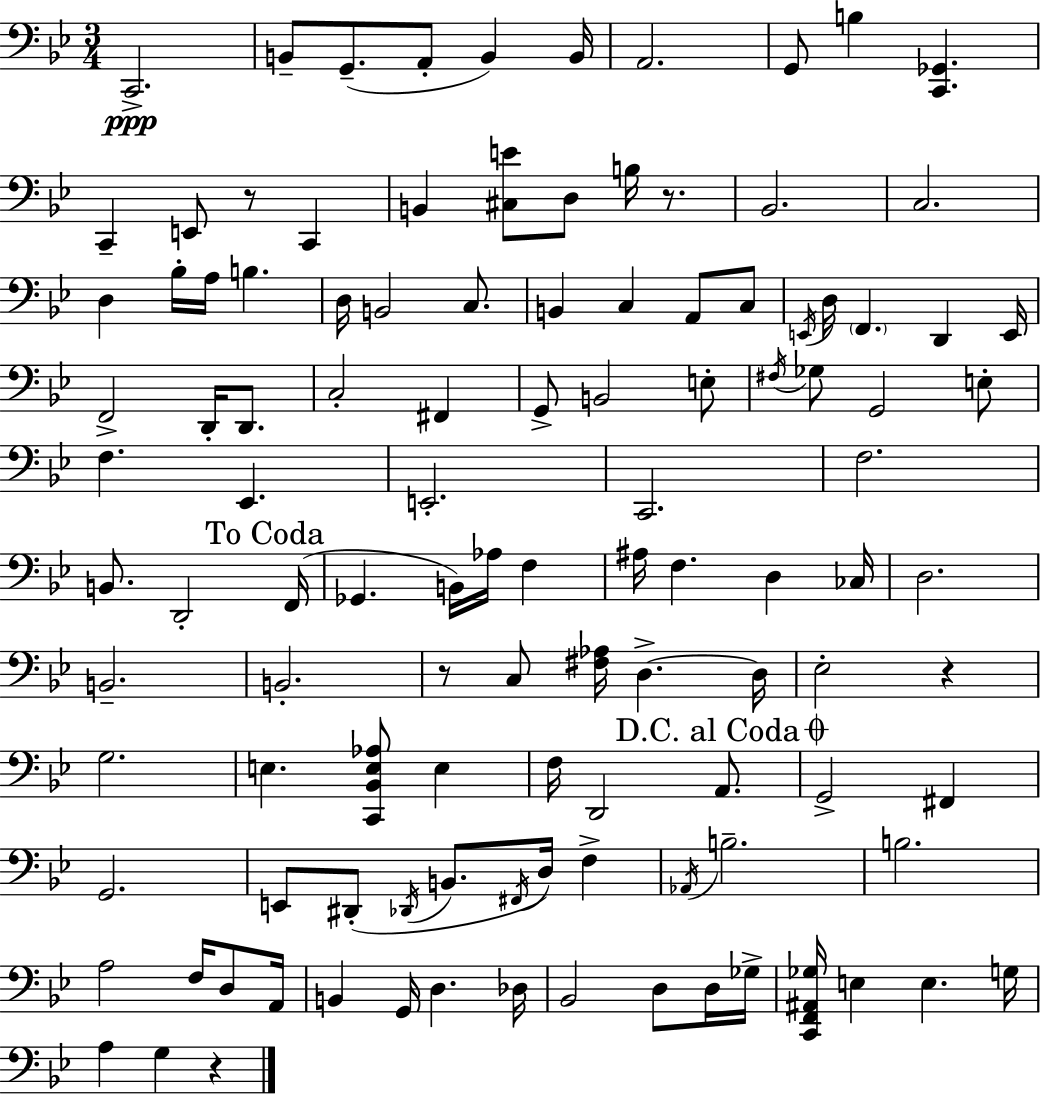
X:1
T:
M:3/4
L:1/8
K:Gm clef=bass
!ppp!!accent!C,,6 | !tenuto!=B,, (!tenuto!G,,3/2 .A,, =B,,2) =B,,/2 | A,,6 | G,, =B,2 [C,,_G,,]3 |
!tenuto!C,,2 =E,, z C,,2 | =B,,2 [^C,=E] D, =B,/2 z3/2 | B,,6 | C,6 |
D,2 .B,/2 A,/2 =B,3 | D,/2 =B,,4 C,3/2 | =B,,2 C,2 A,, C, | {/=E,,/2} D,/2 F,,3 D,,2 =E,,/2 |
!accent!F,,4 .D,,/2 D,,3/2 | .C,4 ^F,,2 | !accent!G,, =B,,4 .=E, | {/^F,/2} _G, =G,,4 .=E, |
F,3 E,,3 | .=E,,6 | C,,6 | F,6 |
=B,,3/2 .D,,4 (F,,/2 "^To Coda"| _G,,3 =B,,/2) _A,/2 F,2 | ^A,/2 F,3 D,2 _C,/2 | D,6 |
!tenuto!=B,,6 | .=B,,6 | z C, [^F,_A,]/2 !accent!D,3- D,/2 | .E,4 z2 |
G,6 | =E,3 [C,,B,,=E,_A,] =E,2 | F,/2 D,,4 A,,3/2 "^D.C. al Coda"| !coda!!accent!G,,4 ^F,,2 |
G,,6 | =E,, (.^D,, {/_D,,/2} =B,,3/2 {/^F,,/2} =D,/2) !accent!=F,2 | {/_A,,/2} !tenuto!=B,6 | =B,6 |
A,4 F,/2 D, A,,/2 | =B,,2 G,,/2 D,3 _D,/2 | B,,4 D, D,/2 !accent!_G,/2 | [C,,F,,^A,,_G,]/2 =E,2 =E,3 =G,/2 |
A,2 G,2 z2 |]